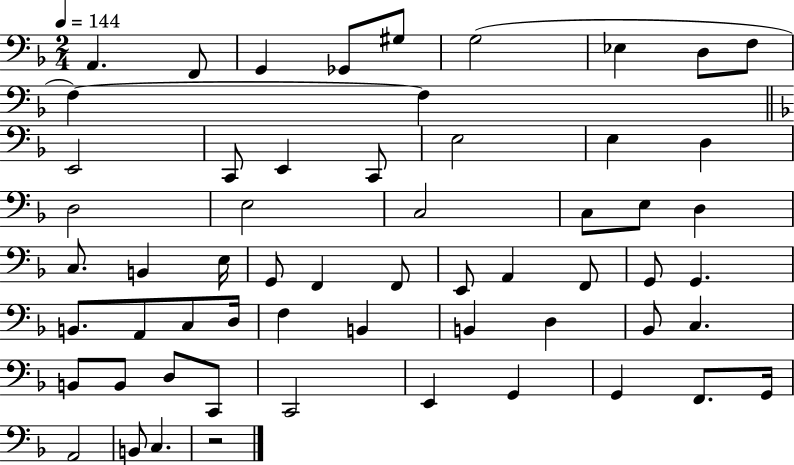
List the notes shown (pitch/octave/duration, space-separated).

A2/q. F2/e G2/q Gb2/e G#3/e G3/h Eb3/q D3/e F3/e F3/q F3/q E2/h C2/e E2/q C2/e E3/h E3/q D3/q D3/h E3/h C3/h C3/e E3/e D3/q C3/e. B2/q E3/s G2/e F2/q F2/e E2/e A2/q F2/e G2/e G2/q. B2/e. A2/e C3/e D3/s F3/q B2/q B2/q D3/q Bb2/e C3/q. B2/e B2/e D3/e C2/e C2/h E2/q G2/q G2/q F2/e. G2/s A2/h B2/e C3/q. R/h